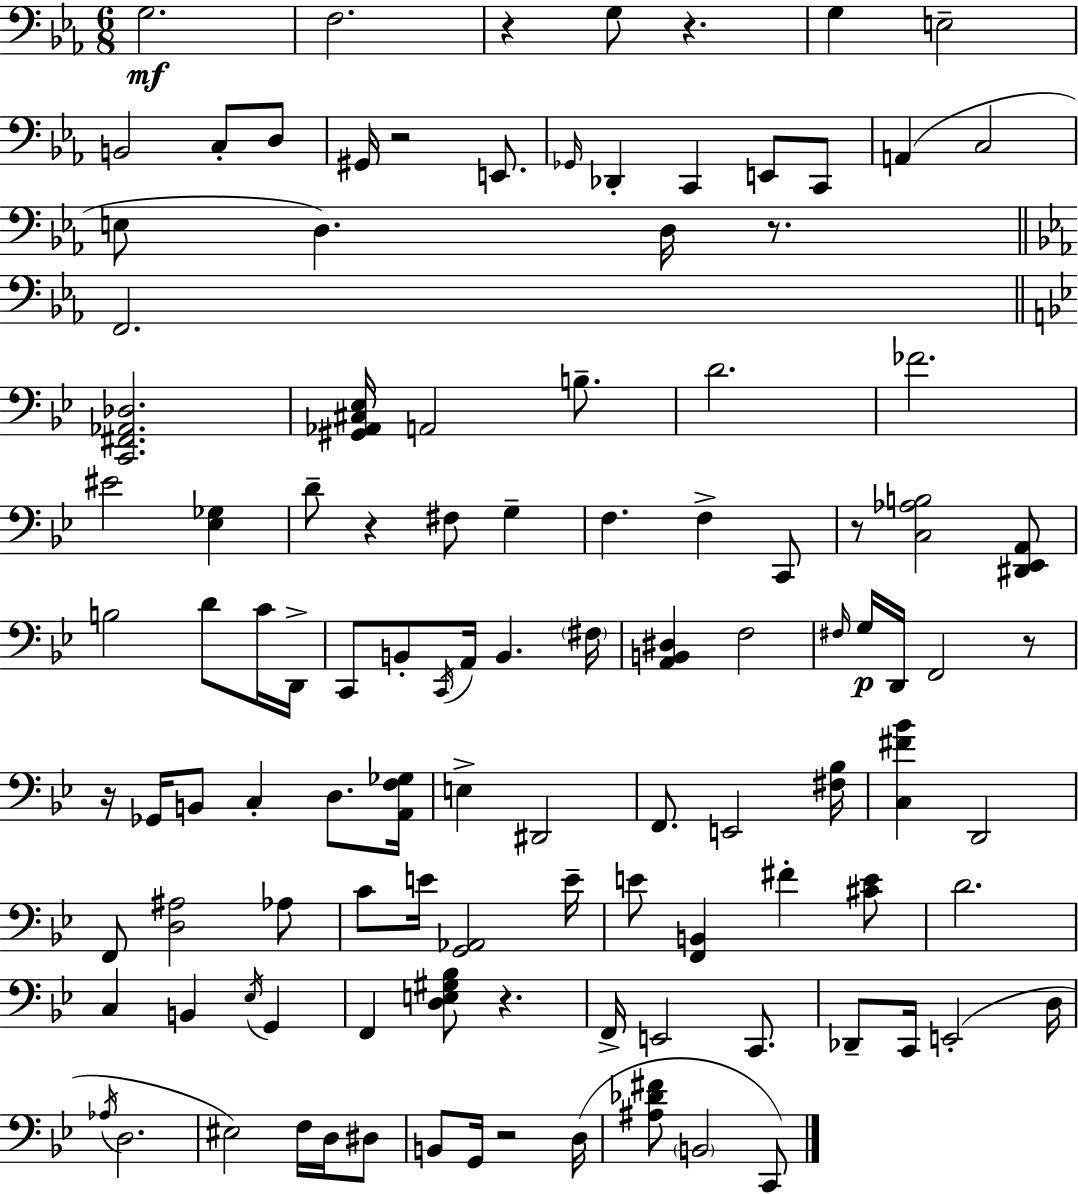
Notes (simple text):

G3/h. F3/h. R/q G3/e R/q. G3/q E3/h B2/h C3/e D3/e G#2/s R/h E2/e. {Gb2/s} Db2/q C2/q E2/e C2/e A2/q C3/h E3/e D3/q. D3/s R/e. F2/h. [C2,F#2,Ab2,Db3]/h. [G#2,Ab2,C#3,Eb3]/s A2/h B3/e. D4/h. Fb4/h. E#4/h [Eb3,Gb3]/q D4/e R/q F#3/e G3/q F3/q. F3/q C2/e R/e [C3,Ab3,B3]/h [D#2,Eb2,A2]/e B3/h D4/e C4/s D2/s C2/e B2/e {C2/s} A2/s B2/q. F#3/s [A2,B2,D#3]/q F3/h {F#3/s} G3/s D2/s F2/h R/e R/s Gb2/s B2/e C3/q D3/e. [A2,F3,Gb3]/s E3/q D#2/h F2/e. E2/h [F#3,Bb3]/s [C3,F#4,Bb4]/q D2/h F2/e [D3,A#3]/h Ab3/e C4/e E4/s [G2,Ab2]/h E4/s E4/e [F2,B2]/q F#4/q [C#4,E4]/e D4/h. C3/q B2/q {Eb3/s} G2/q F2/q [D3,E3,G#3,Bb3]/e R/q. F2/s E2/h C2/e. Db2/e C2/s E2/h D3/s {Ab3/s} D3/h. E#3/h F3/s D3/s D#3/e B2/e G2/s R/h D3/s [A#3,Db4,F#4]/e B2/h C2/e